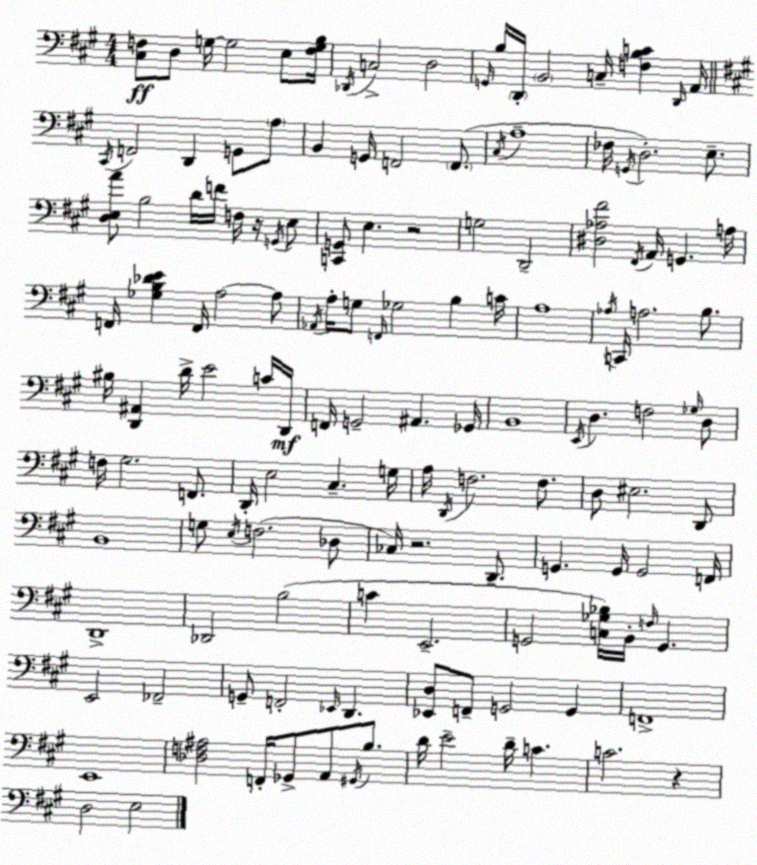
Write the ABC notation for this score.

X:1
T:
M:4/4
L:1/8
K:A clef=bass
!ff![C,=F,] D, =G,/2- =G,4 E, [=F,=G,B,]/2 | {/_D,,/2} !accent!=C,4 =D,4 | {=G,,/2} B,/2 .D,,/2 B,,4 !tenuto!=C,/2 [=F,B,=C]2 {D,,/2} A,,/2 ||
K:A clef=bass
{/C,,/2} =F,,4 D,,2 =G,, A, | B,,2 =G,,/2 =F,,4 (=F,,3/2 | {/C,/2} !tenuto!A,8 | _F,/2 {/=G,,/2} .D,6) !tenuto!E,3/2 |
[D,E,A] B,4 D/2 =F/2 =F,/2 z/2 {/=G,,/2} E, | [=C,,=G,,] E,3 z4 | =G,4 !tenuto!D,,4 | [^D,_A,F]4 {/F,,/2} =A,,/2 =G,,3 =A,/2 |
=F,,/2 [_G,B,_DE]2 =F,,/2 A,4- A, | {/_A,,/2} .=A,/2 =G, {=F,,/2} _G,4 B,2 =C/2 | A,8 | {/_A,/2} =C,,/2 =A,6 B,3/2 |
^B,/2 [D,,^A,,]2 !accent!D/2 E4 =C/2 !mf!D,,/2 | =F,,/2 !tenuto!=G,,4 ^A,,3 _G,,/2 | B,,8 | {/E,,/2} D,3 =F,4 {_G,/2} D, |
=F,/2 G,6 =F,,3/2 | .D,,/2 E,4 !tenuto!C,3 =G,/2 | A,/2 {/D,,/2} =F,6 =F,3/2 | D, ^E,6 D,, |
B,,8 | =G, {/E,/2} (=F,6 _D, | _C,/2) z6 !tenuto!D,,3/2 | =G,,3 =G,,/2 =G,,4 =F,,/2 |
!accent!D,,8 | _D,,4 (B,4 | =C2 !tenuto!E,,6 | =G,,4 [=C,_G,_B,]/2) .=B,,/2 {=F,/2} =G,,3 |
E,,4 !tenuto!_F,,4 | !tenuto!=G,, .=F,,4 {_E,,/2} D,,3 | [_E,,D,] !tenuto!=F,, =G,,4 =G,,2 | !accent!=F,,8 |
E,,8 | [_D,=F,^A,]4 .=F,,/2 !accent!_G,, =A,, {/^G,,/2} B,3/2 | D/2 !tenuto!E4 !tenuto!D/2 =C3 | =C6 z2 |
D,4 E,4 |]